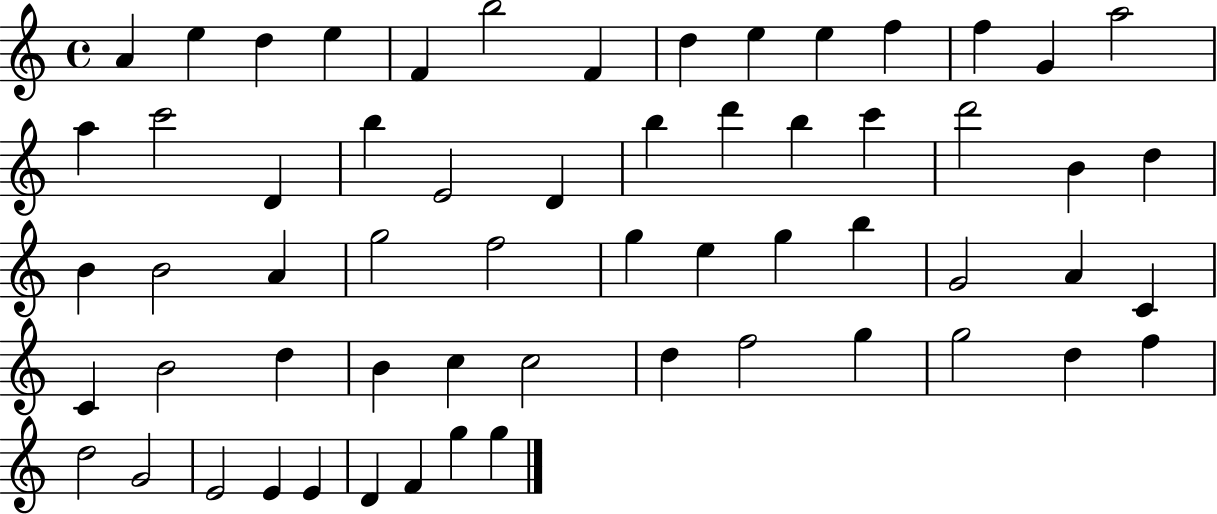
X:1
T:
M:C
L:1/8
K:C
A2 e2 d2 e2 | F2 b4 F2 | d2 e2 e2 f2 | f2 G2 a4 |
a2 c'4 D2 | b2 E4 D2 | b2 d'2 b2 c'2 | d'4 B2 d2 |
B2 B4 A2 | g4 f4 | g2 e2 g2 b2 | G4 A2 C2 |
C2 B4 d2 | B2 c2 c4 | d2 f4 g2 | g4 d2 f2 |
d4 G4 | E4 E2 E2 | D2 F2 g2 g2 |]